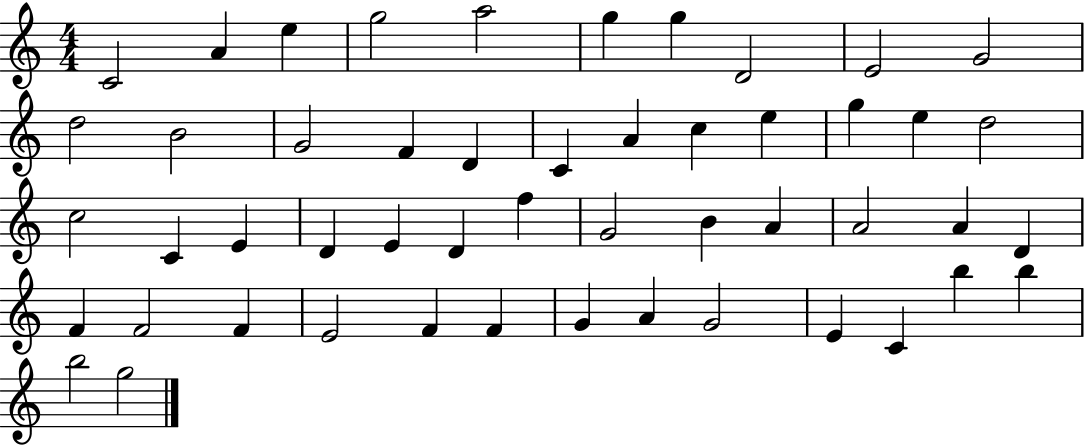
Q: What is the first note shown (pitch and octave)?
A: C4